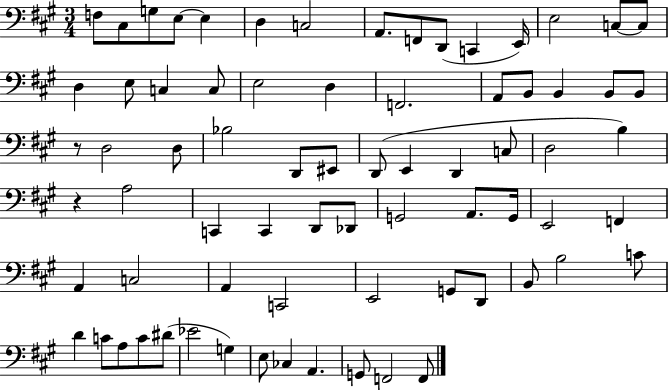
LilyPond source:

{
  \clef bass
  \numericTimeSignature
  \time 3/4
  \key a \major
  f8 cis8 g8 e8~ e4 | d4 c2 | a,8. f,8 d,8( c,4 e,16) | e2 c8~ c8 | \break d4 e8 c4 c8 | e2 d4 | f,2. | a,8 b,8 b,4 b,8 b,8 | \break r8 d2 d8 | bes2 d,8 eis,8 | d,8( e,4 d,4 c8 | d2 b4) | \break r4 a2 | c,4 c,4 d,8 des,8 | g,2 a,8. g,16 | e,2 f,4 | \break a,4 c2 | a,4 c,2 | e,2 g,8 d,8 | b,8 b2 c'8 | \break d'4 c'8 a8 c'8 dis'8( | ees'2 g4) | e8 ces4 a,4. | g,8 f,2 f,8 | \break \bar "|."
}